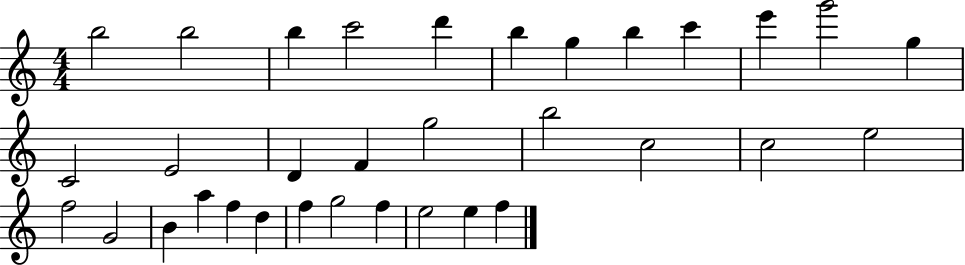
{
  \clef treble
  \numericTimeSignature
  \time 4/4
  \key c \major
  b''2 b''2 | b''4 c'''2 d'''4 | b''4 g''4 b''4 c'''4 | e'''4 g'''2 g''4 | \break c'2 e'2 | d'4 f'4 g''2 | b''2 c''2 | c''2 e''2 | \break f''2 g'2 | b'4 a''4 f''4 d''4 | f''4 g''2 f''4 | e''2 e''4 f''4 | \break \bar "|."
}